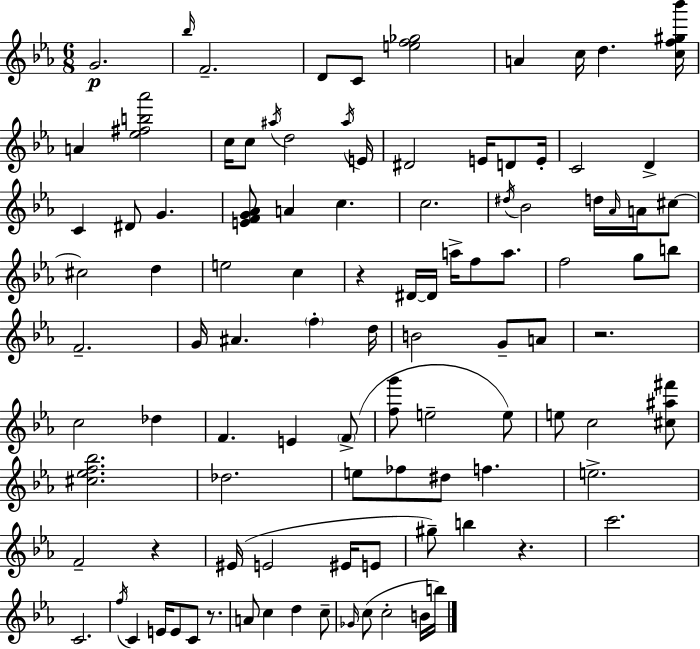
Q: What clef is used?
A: treble